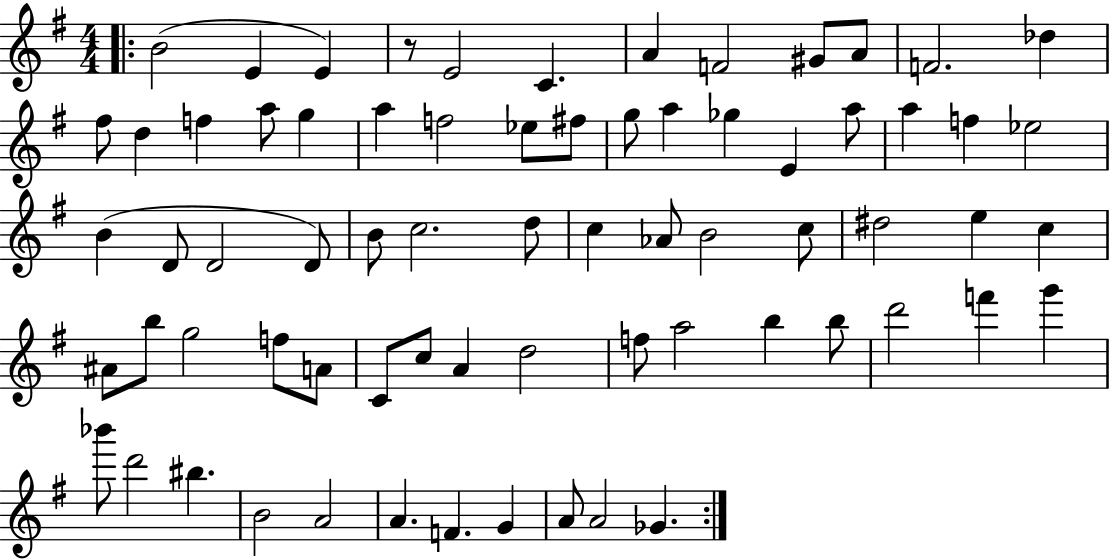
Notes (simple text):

B4/h E4/q E4/q R/e E4/h C4/q. A4/q F4/h G#4/e A4/e F4/h. Db5/q F#5/e D5/q F5/q A5/e G5/q A5/q F5/h Eb5/e F#5/e G5/e A5/q Gb5/q E4/q A5/e A5/q F5/q Eb5/h B4/q D4/e D4/h D4/e B4/e C5/h. D5/e C5/q Ab4/e B4/h C5/e D#5/h E5/q C5/q A#4/e B5/e G5/h F5/e A4/e C4/e C5/e A4/q D5/h F5/e A5/h B5/q B5/e D6/h F6/q G6/q Bb6/e D6/h B#5/q. B4/h A4/h A4/q. F4/q. G4/q A4/e A4/h Gb4/q.